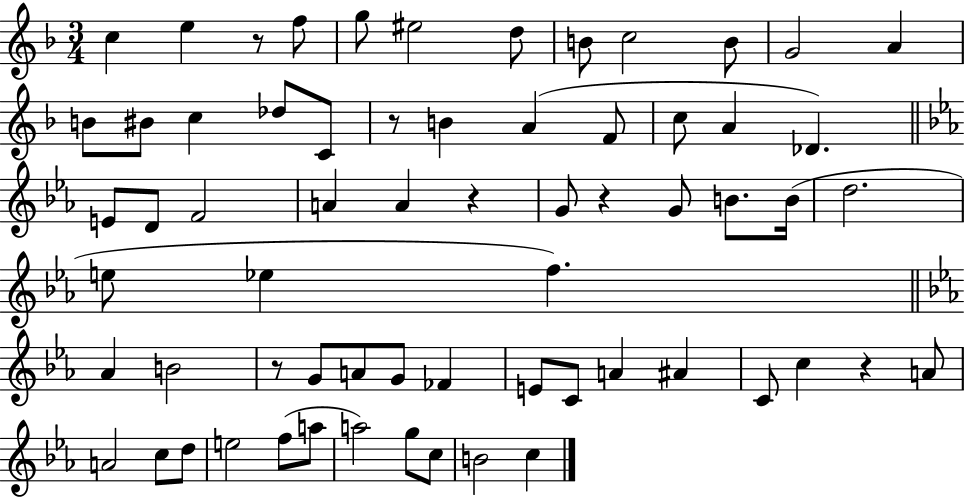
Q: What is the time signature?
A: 3/4